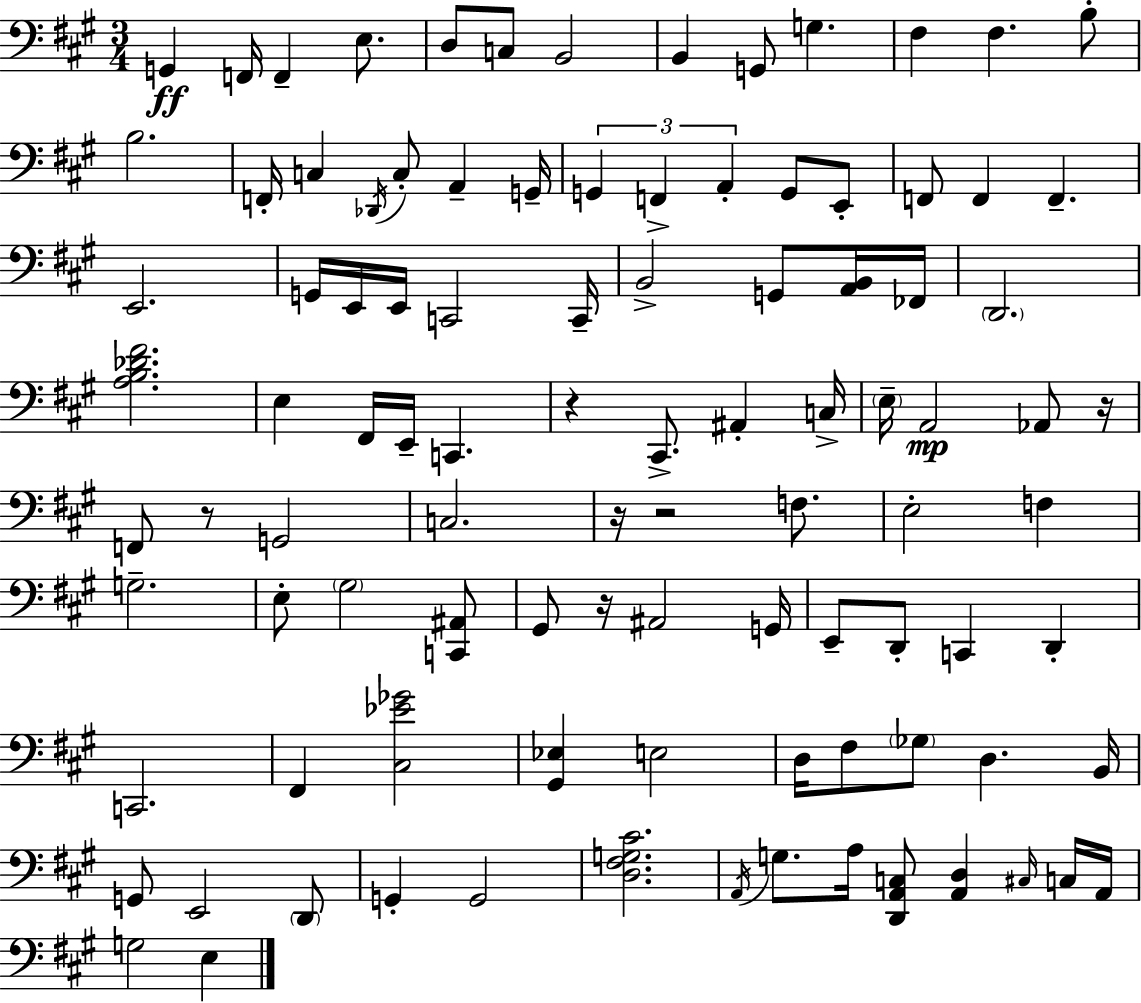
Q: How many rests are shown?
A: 6